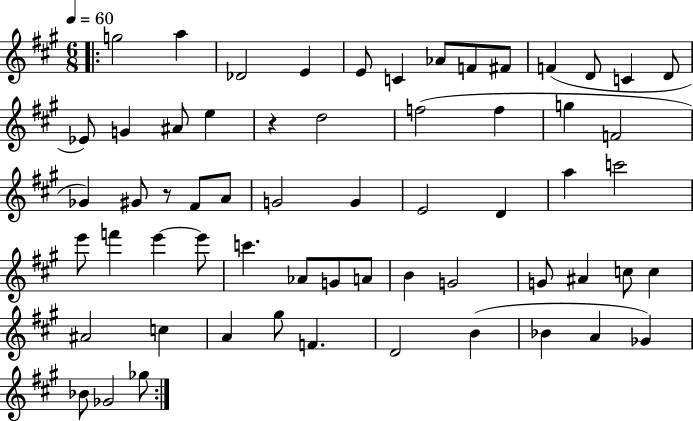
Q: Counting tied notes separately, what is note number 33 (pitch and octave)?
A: E6